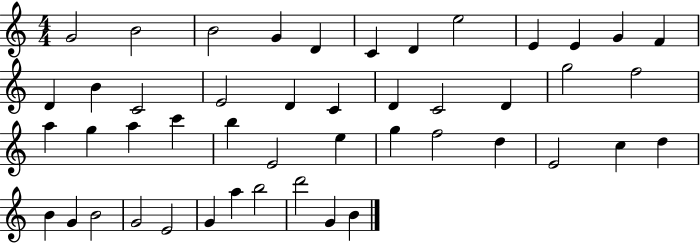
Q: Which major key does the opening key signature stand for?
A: C major